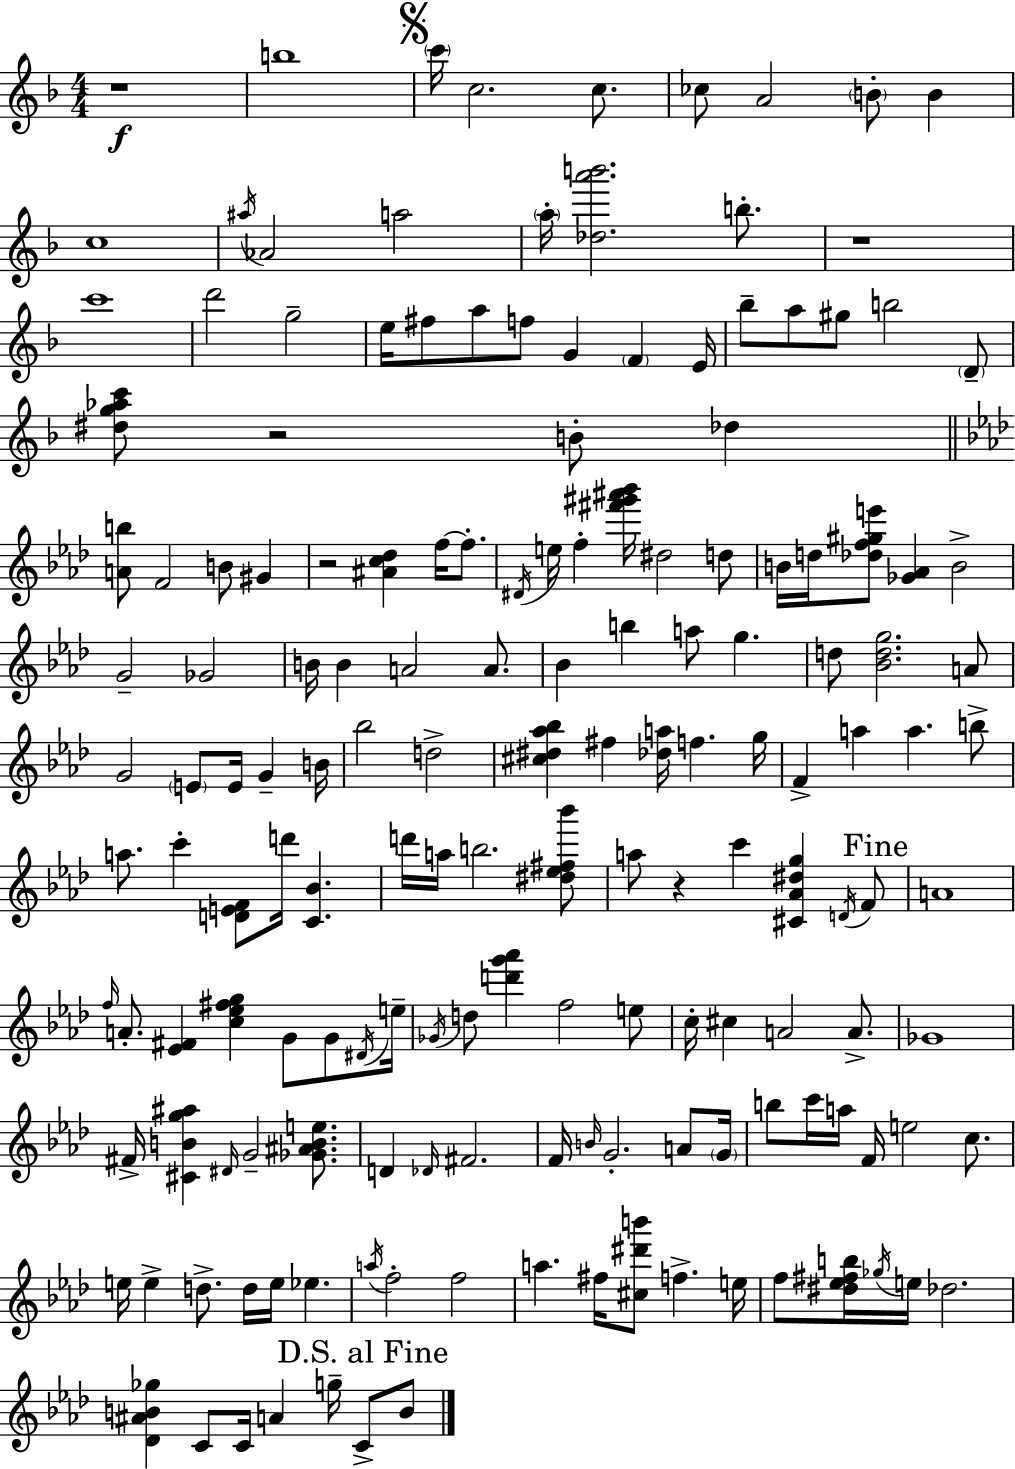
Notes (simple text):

R/w B5/w C6/s C5/h. C5/e. Cb5/e A4/h B4/e B4/q C5/w {A#5/s} Ab4/h A5/h A5/s [Db5,A6,B6]/h. B5/e. R/w C6/w D6/h G5/h E5/s F#5/e A5/e F5/e G4/q F4/q E4/s Bb5/e A5/e G#5/e B5/h D4/e [D#5,G5,Ab5,C6]/e R/h B4/e Db5/q [A4,B5]/e F4/h B4/e G#4/q R/h [A#4,C5,Db5]/q F5/s F5/e. {D#4/s} E5/s F5/q [F#6,G#6,A#6,Bb6]/s D#5/h D5/e B4/s D5/s [Db5,F5,G#5,E6]/e [Gb4,Ab4]/q B4/h G4/h Gb4/h B4/s B4/q A4/h A4/e. Bb4/q B5/q A5/e G5/q. D5/e [Bb4,D5,G5]/h. A4/e G4/h E4/e E4/s G4/q B4/s Bb5/h D5/h [C#5,D#5,Ab5,Bb5]/q F#5/q [Db5,A5]/s F5/q. G5/s F4/q A5/q A5/q. B5/e A5/e. C6/q [D4,E4,F4]/e D6/s [C4,Bb4]/q. D6/s A5/s B5/h. [D#5,Eb5,F#5,Bb6]/e A5/e R/q C6/q [C#4,Ab4,D#5,G5]/q {D4/s} F4/e A4/w {F5/s} A4/e. [Eb4,F#4]/q [C5,Eb5,F#5,G5]/q G4/e G4/e {D#4/s} E5/s {Gb4/s} D5/e [D6,G6,Ab6]/q F5/h E5/e C5/s C#5/q A4/h A4/e. Gb4/w F#4/s [C#4,B4,G5,A#5]/q {D#4/s} G4/h [Gb4,A#4,B4,E5]/e. D4/q {Db4/s} F#4/h. F4/s {B4/s} G4/h. A4/e G4/s B5/e C6/s A5/s F4/s E5/h C5/e. E5/s E5/q D5/e. D5/s E5/s Eb5/q. {A5/s} F5/h F5/h A5/q. F#5/s [C#5,D#6,B6]/e F5/q. E5/s F5/e [D#5,Eb5,F#5,B5]/s {Gb5/s} E5/s Db5/h. [Db4,A#4,B4,Gb5]/q C4/e C4/s A4/q G5/s C4/e B4/e